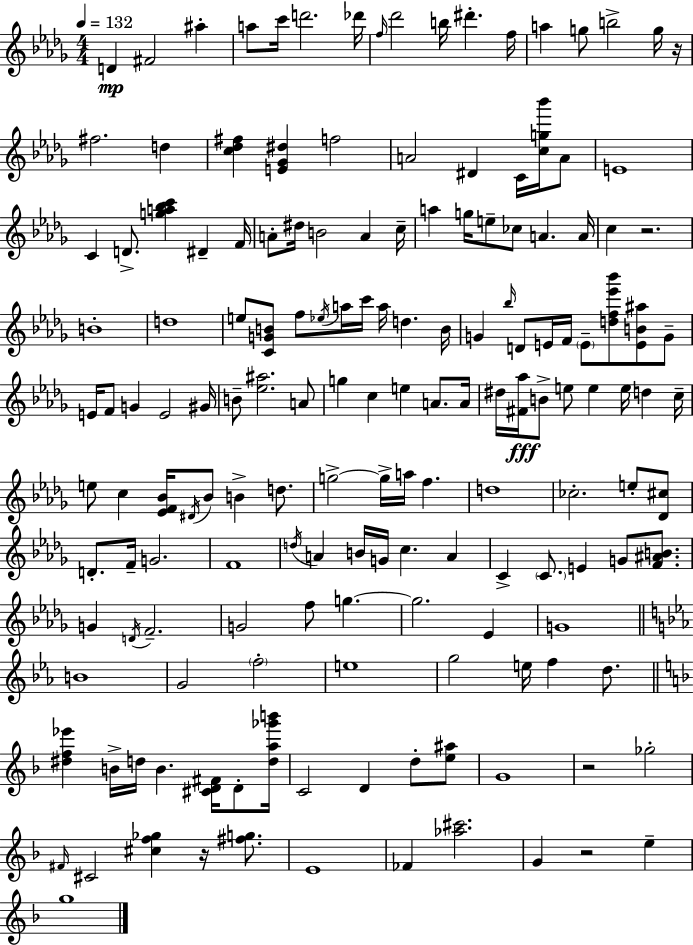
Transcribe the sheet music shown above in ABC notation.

X:1
T:
M:4/4
L:1/8
Q:1/4=132
K:Bbm
!mp!=D2 ^F4 .^a2 | =a c'/2 =d'6 _d'/2 | {f/2} d'4 =b/2 .^d'3 f/2 | =a2 =g !accent!=b4 =g/2 z/2 |
^f6 =d2 | [cd^f]2 [=EG^d]2 =f4 | =A4 ^D2 C/2 [c=gb']/2 =A | =E8 |
C2 !accent!=D3/2 [=g=abc']2 !tenuto!^D2 F/2 | .=A ^d/2 =B4 =A2 !tenuto!c/2 | =a2 =g/2 !tenuto!=e _c =A3 =A/2 | c2 z6 |
.=B8 | =d8 | =e [C=G=B] f {/_e/2} =a/2 c'/2 =a/2 =d3 =B/2 | =G2 {b/2} =D =E/2 F/2 !tenuto!=E [=df_e'b'] [=E=B^a] !tenuto!=G |
=E/2 F =G2 =E4 ^G/2 | !tenuto!=B [e^a]6 =A | =g2 c2 =e2 =A3/2 =A/2 | ^d/2 !fff![^Fa]/2 !accent!=B =e =e2 =e/2 =d2 !tenuto!c/2 |
=e c2 [_EFB]/2 {/^D/2} B !accent!=B2 =d3/2 | !accent!=g4- !accent!=g/2 =a/2 f3 | =d8 | ._c6 .=e [D^c] |
.=D3/2 !tenuto!F/2 =G6 | F8 | {/=d/2} =A2 =B/2 =G/2 c3 =A2 | !accent!C2 C3/2 =E2 =G [F^A=B]3/2 |
=G2 {/=D/2} !tenuto!F6 | =G4 f =g3- | =g6 E2 | =G8 ||
K:Eb
=B8 | G4 .f4 | =e8 | g4 =e/2 f2 d3/2 ||
K:F
[^df_e']2 !accent!=B/2 =d/2 =B3 [^C=D^F]/2 .=D [=da_g'=b']/2 | C4 D2 .d [e^a] | G8 | z4 ._g4 |
{^F/2} ^C4 [^c=f_g]2 z/2 [^f=g]3/2 | E8 | _F2 [_a^c']6 | G2 z4 !tenuto!e2 |
g8 |]